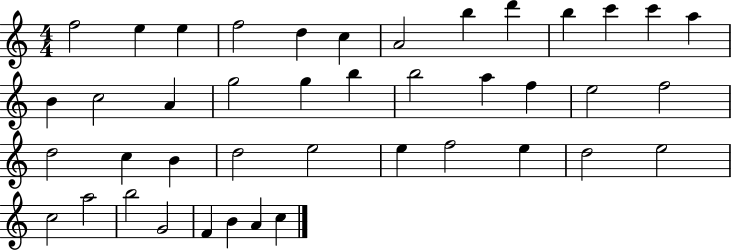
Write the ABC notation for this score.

X:1
T:
M:4/4
L:1/8
K:C
f4 e2 e2 | f4 d2 c2 | A4 b2 d'2 | b2 c'2 c'2 a2 |
B2 c4 A2 | g4 g2 b2 | b4 a2 f2 | e4 f4 |
d4 c2 B2 | d4 e4 | e2 f4 e2 | d4 e4 |
c4 a4 | b4 G4 | F2 B2 A2 c2 |]